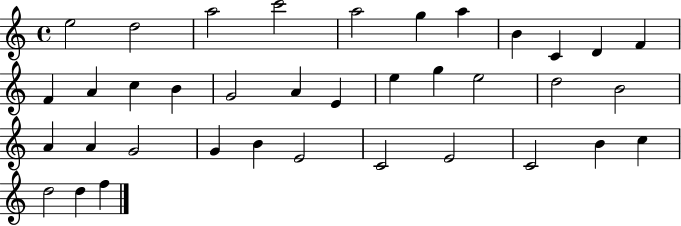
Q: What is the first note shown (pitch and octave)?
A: E5